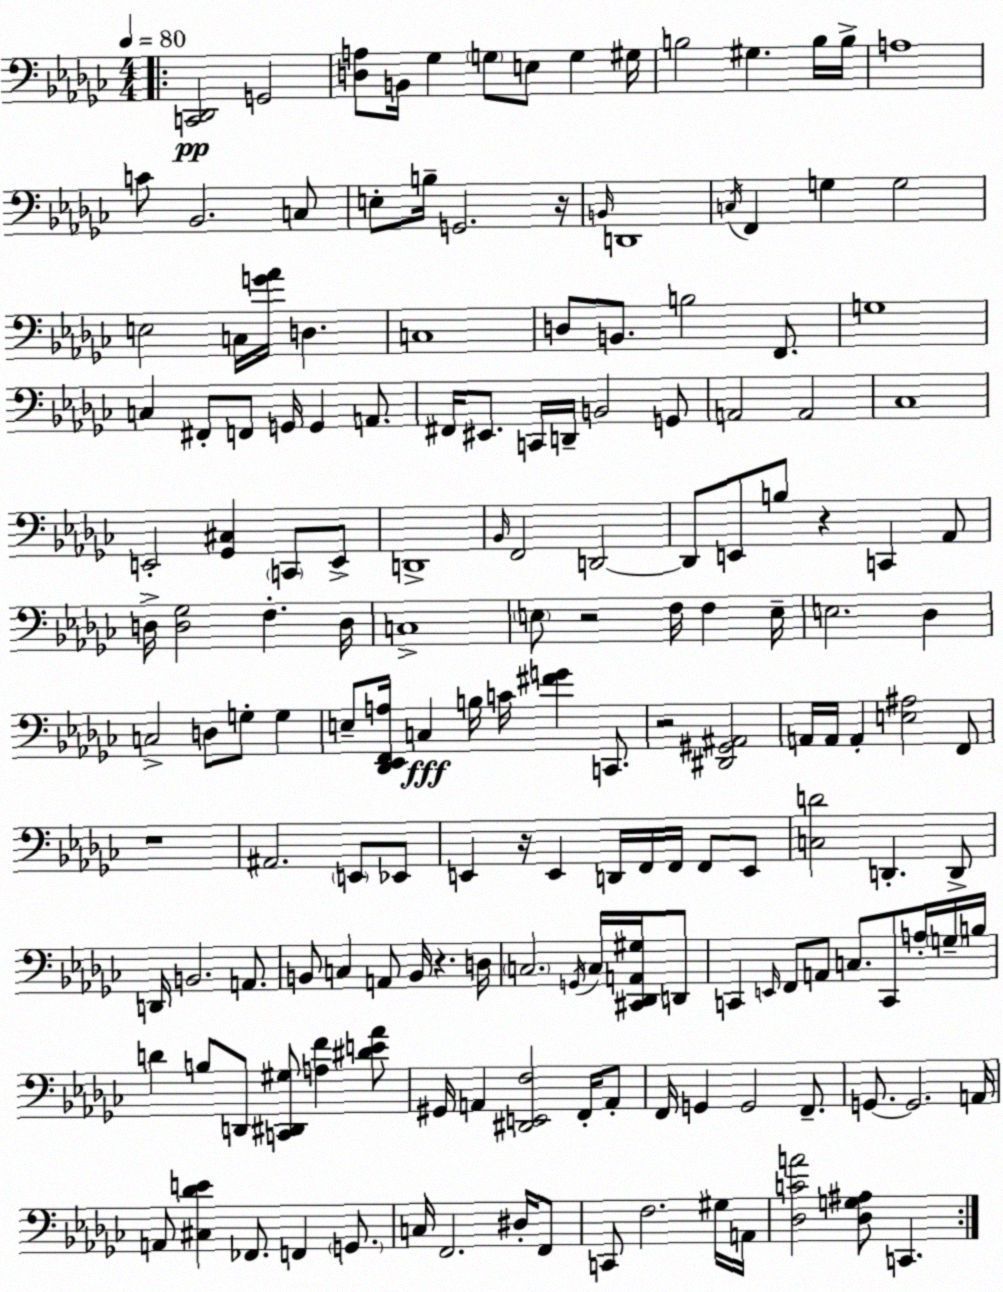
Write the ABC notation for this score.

X:1
T:
M:4/4
L:1/8
Q:1/4=80
K:Ebm clef=bass
|: !pp![=C,,D,,]4 =G,,4 | [=D,=A,] =B,,/2 G,2 =G, =E, =G,2 ^G,/2 | =B,4 ^G,3 =B,/2 !accent!=B,/2 | =A,8 |
=C B,,6 =C, | .=E, !tenuto!=B,/2 =G,,6 z/2 | {=B,,/2} =D,,8 | {/=C,/2} F,,2 =G,2 =G,4 |
=E,4 =C,/2 [=GA]/2 =D,3 | =C,8 | =D, =B,,3/2 =B,4 F,,3/2 | =G,8 |
=C,2 .^F,, =F,, =G,,/2 =G,,2 =A,,3/2 | ^F,,/2 ^E,,3/2 =C,,/2 !tenuto!=D,,/2 =B,,4 =G,, | =A,,4 =A,,4 | C,8 |
.=E,,4 [G,,^C,]2 =C,, !accent!=E,, | !accent!=D,,8 | {B,,/2} F,,4 =D,,4- | =D,, =E,, =B, z2 =C,,2 A,, |
!accent!=D,/2 [=D,G,]4 .F,3 =D,/2 | !accent!=C,8 | =E, z4 F,/2 F,2 !tenuto!=E,/2 | =E,6 D,2 |
!accent!=C,4 =D, .=G, =G,2 | !tenuto!=E, [D,,_E,,F,,=A,]/2 !fff!=C,2 =B,/2 =C/2 [^F=G]2 =C,,3/2 | z4 [^D,,^G,,^A,,]4 | =A,,/2 =A,,/2 .=A,,2 [=E,^A,]4 F,, |
z8 | ^A,,6 =E,, _E,, | =E,,2 z/2 =E,,2 =D,,/2 F,,/2 F,,/2 F,, =E,, | [=C,=D]4 .=D,,3 !accent!=D,, |
=D,,/2 =B,,6 =A,,3/2 | =B,, =C,2 =A,, =B,,/2 z3 =D,/2 | =C,6 {/=G,,/2} =C,/2 [^C,,D,,=A,,^G,]/2 =D,, | =C,,2 {=E,,/2} F,, =A,, =C,3/2 =C,, .=A,/2 !tenuto!=G,/2 =B,/2 |
=D2 =B, =D,, [=C,,^D,,^G,] [=A,F]2 [^D=E_A] | ^G,,/2 =A,,2 [^D,,=E,,F,]4 .F,,/2 .=A,, | F,,/2 =G,,2 =G,,4 !tenuto!F,,3/2 | =G,,3/2- =G,,6 =A,,/2 |
=A,, [^C,D=E]2 _F,,3/2 =F,,2 =G,,3/2 | =C,/2 F,,6 .^D,/2 F,, | =C,, F,6 ^G,/2 =A,,/2 | [D,=C=A]4 [D,=G,^A,] =C,,3 :|